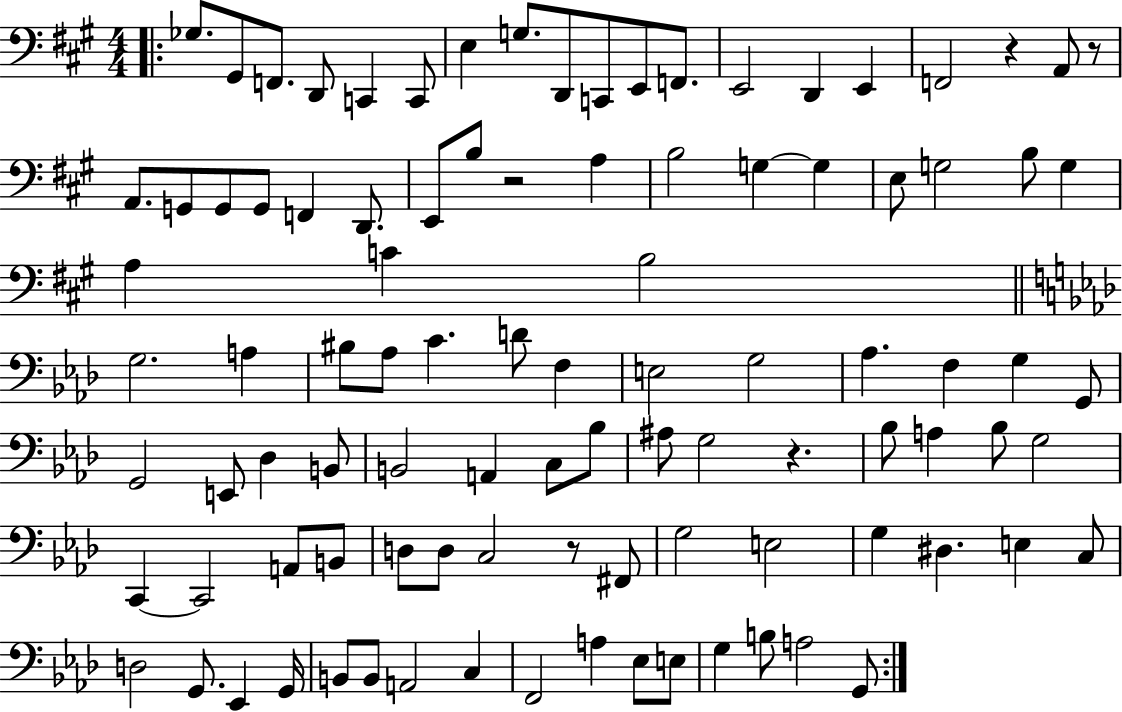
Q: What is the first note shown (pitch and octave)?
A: Gb3